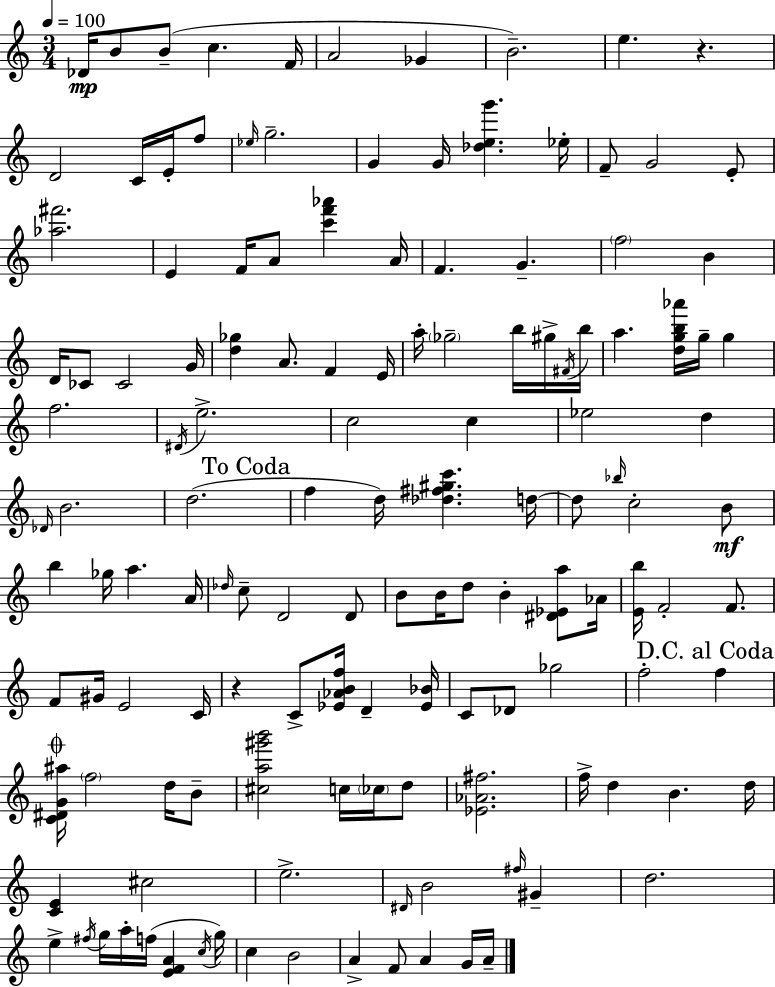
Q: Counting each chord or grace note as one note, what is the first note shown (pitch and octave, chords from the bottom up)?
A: Db4